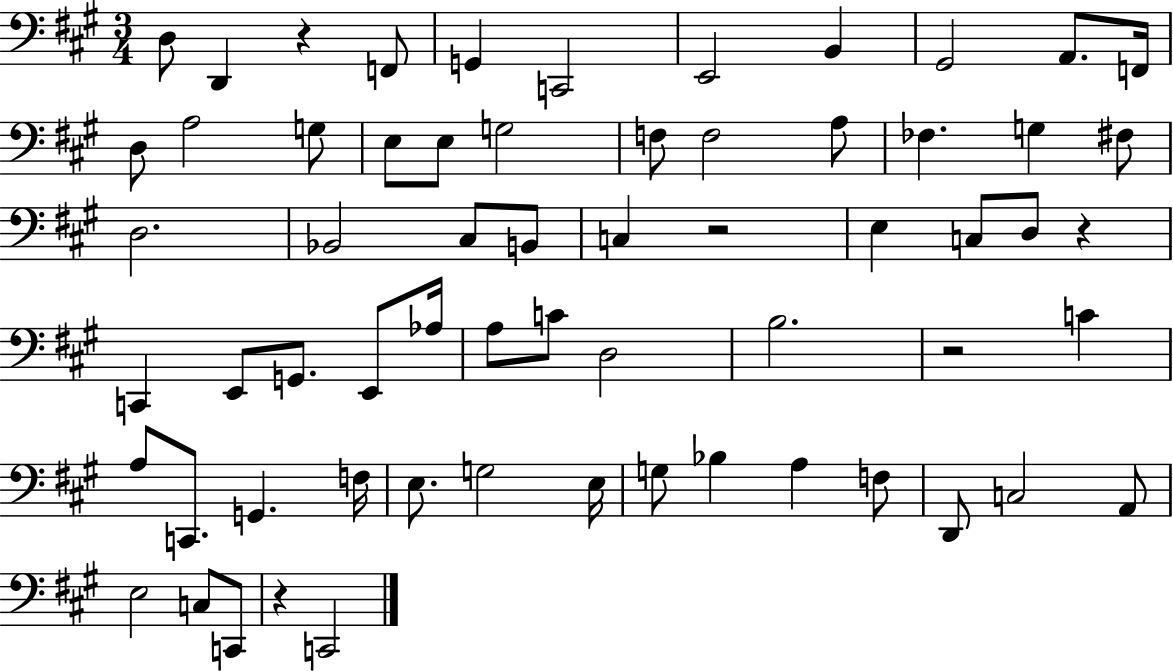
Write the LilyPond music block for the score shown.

{
  \clef bass
  \numericTimeSignature
  \time 3/4
  \key a \major
  d8 d,4 r4 f,8 | g,4 c,2 | e,2 b,4 | gis,2 a,8. f,16 | \break d8 a2 g8 | e8 e8 g2 | f8 f2 a8 | fes4. g4 fis8 | \break d2. | bes,2 cis8 b,8 | c4 r2 | e4 c8 d8 r4 | \break c,4 e,8 g,8. e,8 aes16 | a8 c'8 d2 | b2. | r2 c'4 | \break a8 c,8. g,4. f16 | e8. g2 e16 | g8 bes4 a4 f8 | d,8 c2 a,8 | \break e2 c8 c,8 | r4 c,2 | \bar "|."
}